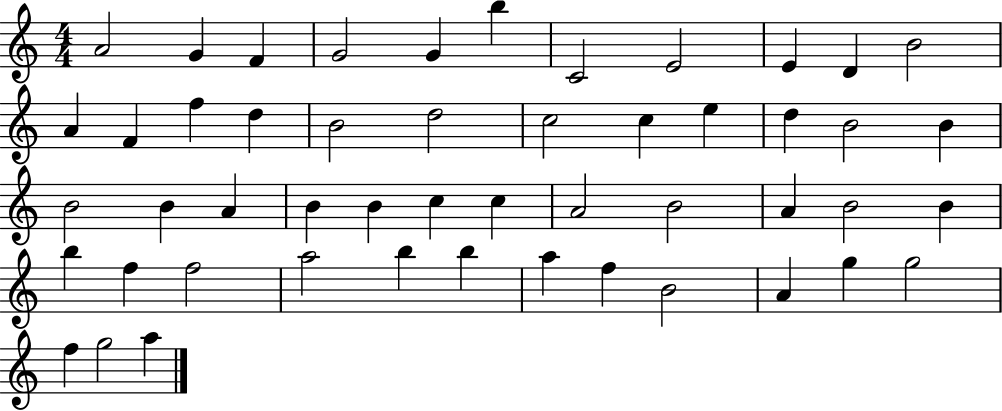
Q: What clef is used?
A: treble